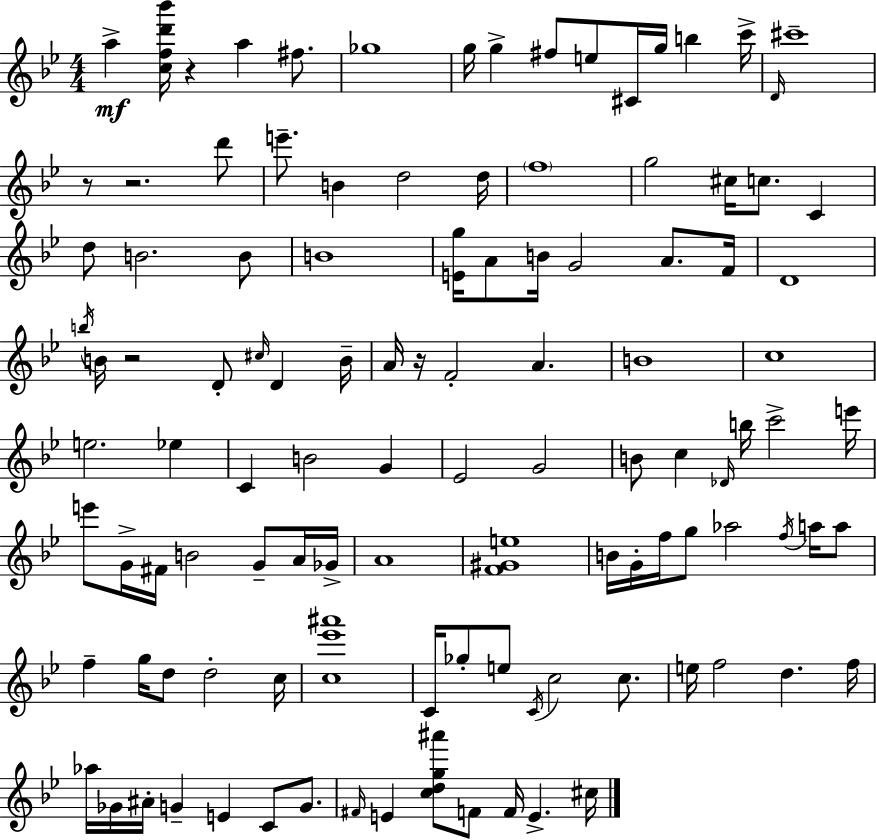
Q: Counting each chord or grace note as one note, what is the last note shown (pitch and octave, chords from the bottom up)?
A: C#5